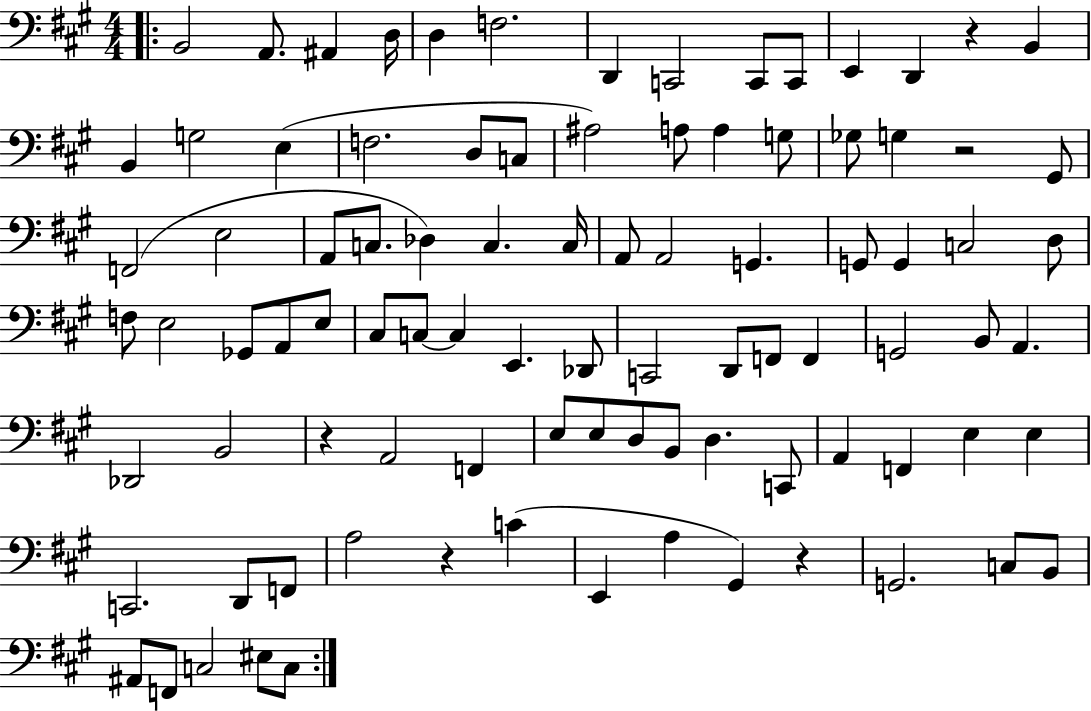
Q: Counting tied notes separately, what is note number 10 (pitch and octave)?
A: C2